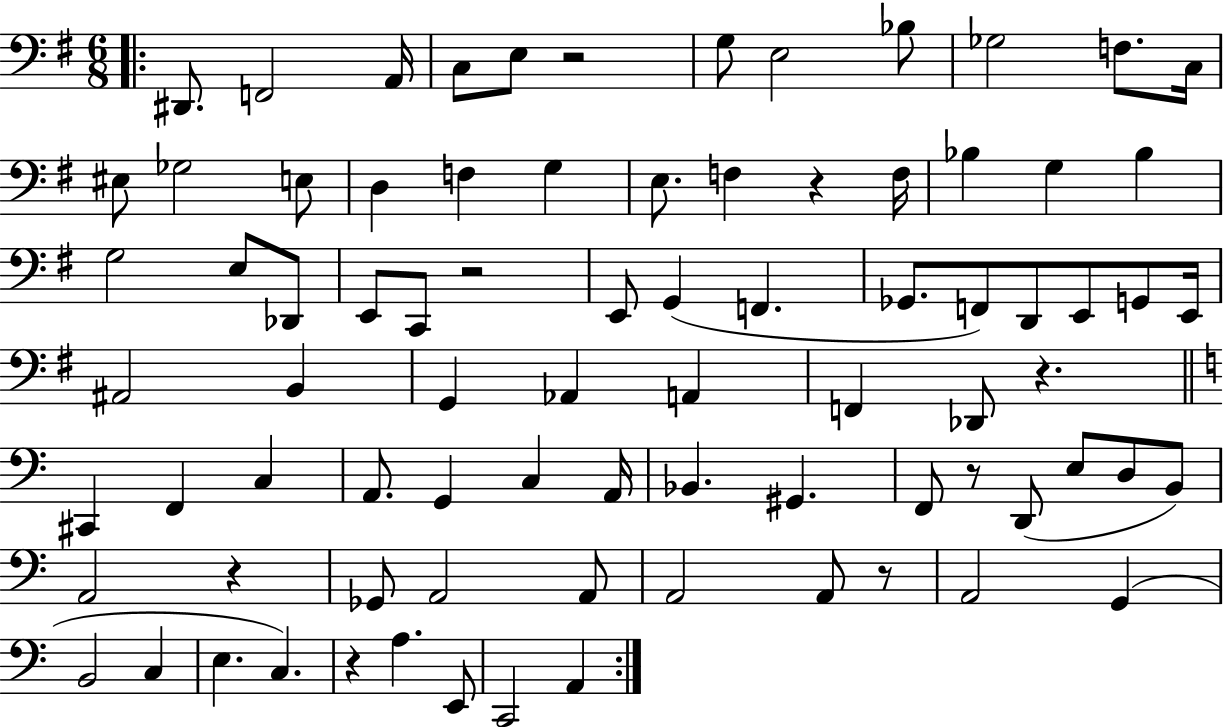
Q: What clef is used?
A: bass